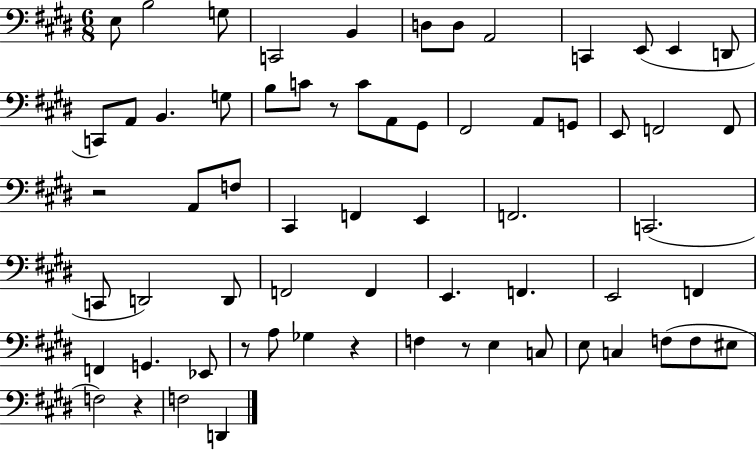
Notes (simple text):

E3/e B3/h G3/e C2/h B2/q D3/e D3/e A2/h C2/q E2/e E2/q D2/e C2/e A2/e B2/q. G3/e B3/e C4/e R/e C4/e A2/e G#2/e F#2/h A2/e G2/e E2/e F2/h F2/e R/h A2/e F3/e C#2/q F2/q E2/q F2/h. C2/h. C2/e D2/h D2/e F2/h F2/q E2/q. F2/q. E2/h F2/q F2/q G2/q. Eb2/e R/e A3/e Gb3/q R/q F3/q R/e E3/q C3/e E3/e C3/q F3/e F3/e E#3/e F3/h R/q F3/h D2/q